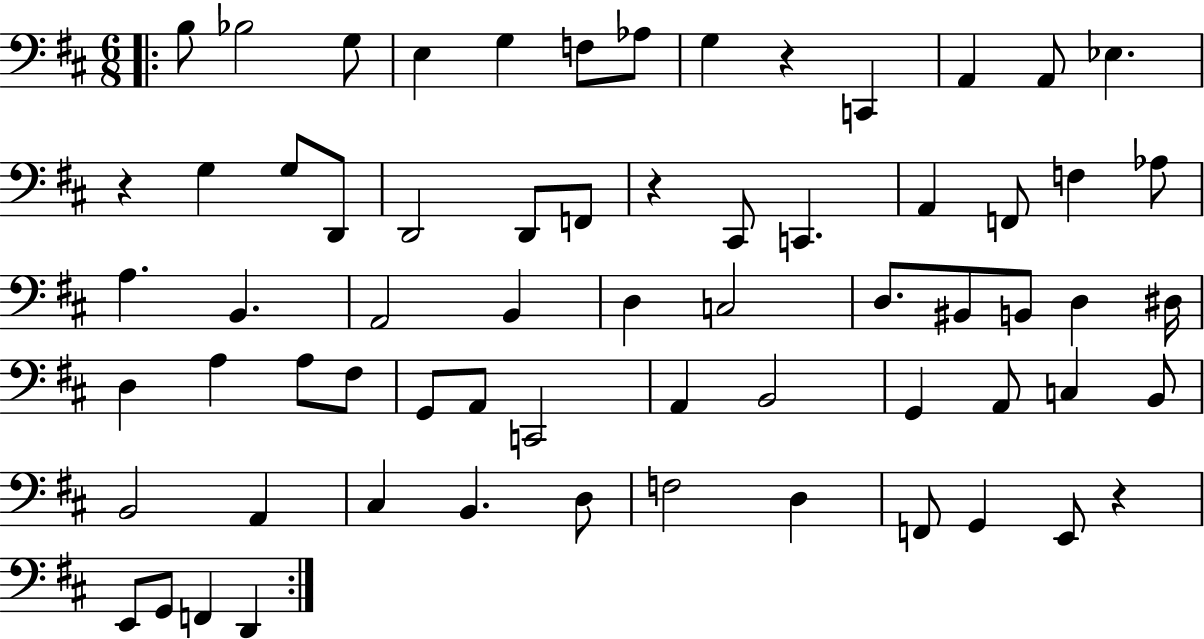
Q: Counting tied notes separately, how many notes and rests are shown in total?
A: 66